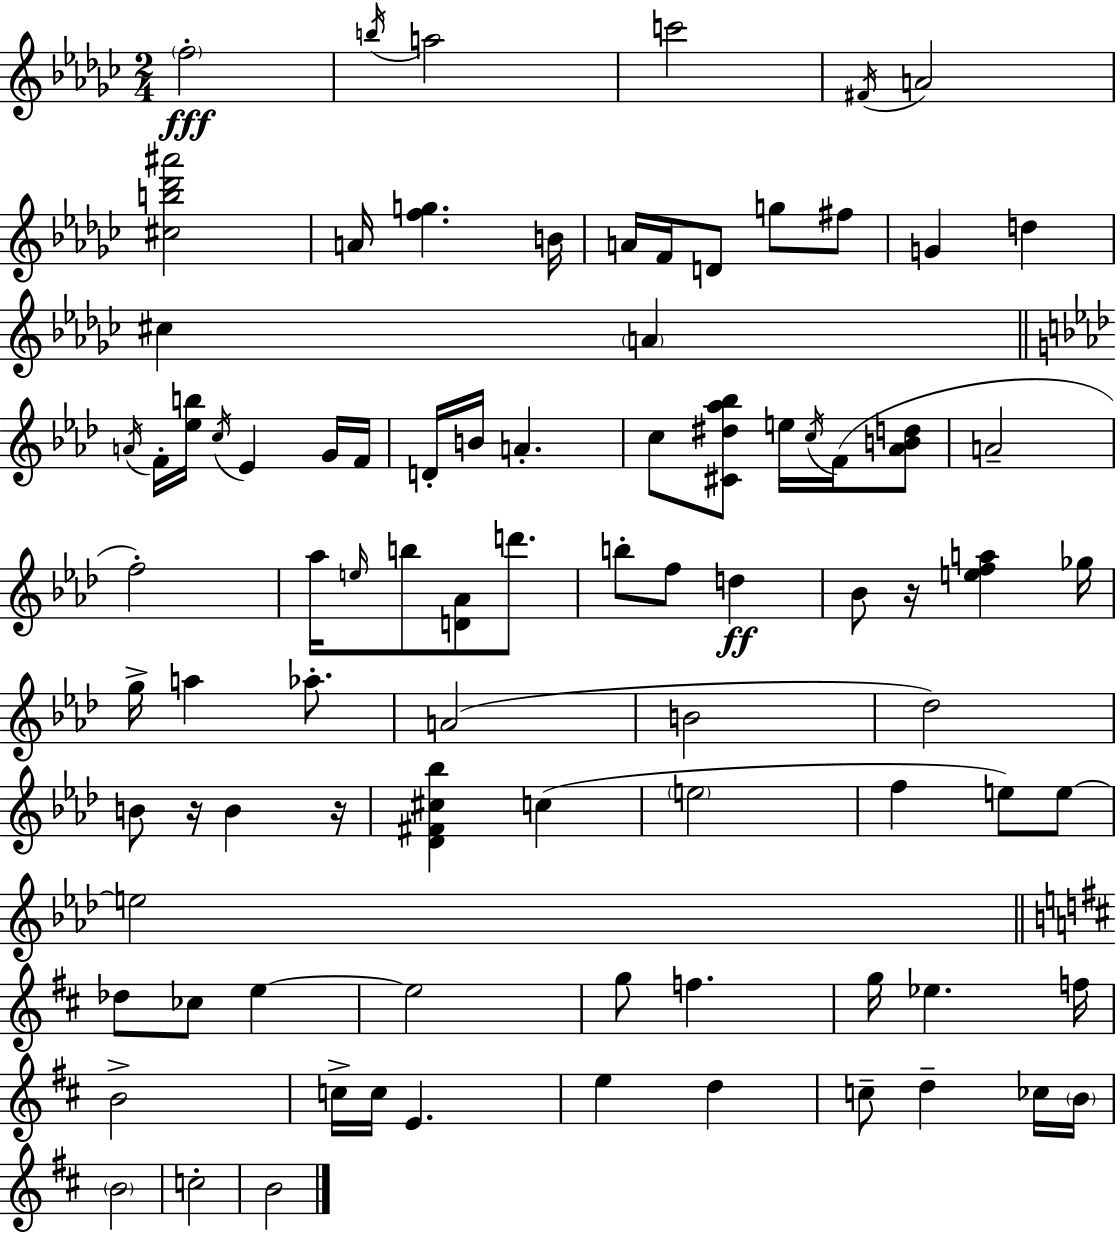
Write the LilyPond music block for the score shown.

{
  \clef treble
  \numericTimeSignature
  \time 2/4
  \key ees \minor
  \parenthesize f''2-.\fff | \acciaccatura { b''16 } a''2 | c'''2 | \acciaccatura { fis'16 } a'2 | \break <cis'' b'' des''' ais'''>2 | a'16 <f'' g''>4. b'16 | a'16 f'16 d'8 g''8 fis''8 | g'4 d''4 | \break cis''4 \parenthesize a'4 | \bar "||" \break \key aes \major \acciaccatura { a'16 } f'16-. <ees'' b''>16 \acciaccatura { c''16 } ees'4 g'16 f'16 | d'16-. b'16 a'4.-. | c''8 <cis' dis'' aes'' bes''>8 e''16 \acciaccatura { c''16 } f'16( <aes' b' d''>8 | a'2-- | \break f''2-.) | aes''16 \grace { e''16 } b''8 <d' aes'>8 d'''8. | b''8-. f''8 d''4\ff | bes'8 r16 <e'' f'' a''>4 ges''16 | \break g''16-> a''4 aes''8.-. | a'2( | b'2 | des''2) | \break b'8 r16 b'4 r16 | <des' fis' cis'' bes''>4 c''4( | \parenthesize e''2 | f''4 e''8) e''8~ | \break e''2 | \bar "||" \break \key d \major des''8 ces''8 e''4~ | e''2 | g''8 f''4. | g''16 ees''4. f''16 | \break b'2-> | c''16-> c''16 e'4. | e''4 d''4 | c''8-- d''4-- ces''16 \parenthesize b'16 | \break \parenthesize b'2 | c''2-. | b'2 | \bar "|."
}